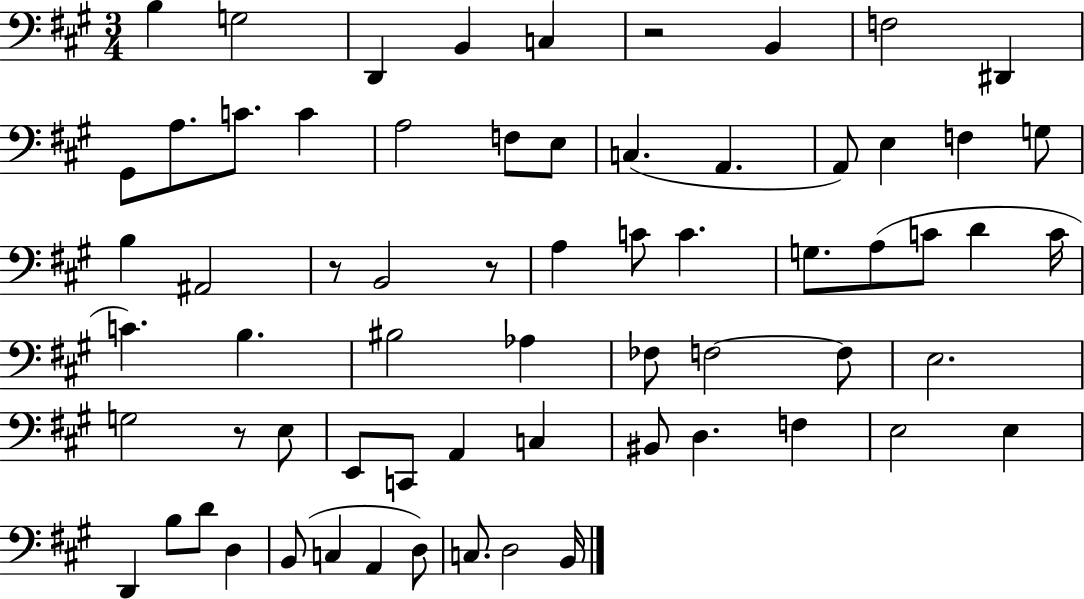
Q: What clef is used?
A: bass